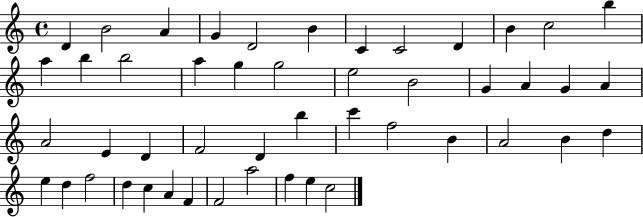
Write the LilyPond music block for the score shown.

{
  \clef treble
  \time 4/4
  \defaultTimeSignature
  \key c \major
  d'4 b'2 a'4 | g'4 d'2 b'4 | c'4 c'2 d'4 | b'4 c''2 b''4 | \break a''4 b''4 b''2 | a''4 g''4 g''2 | e''2 b'2 | g'4 a'4 g'4 a'4 | \break a'2 e'4 d'4 | f'2 d'4 b''4 | c'''4 f''2 b'4 | a'2 b'4 d''4 | \break e''4 d''4 f''2 | d''4 c''4 a'4 f'4 | f'2 a''2 | f''4 e''4 c''2 | \break \bar "|."
}